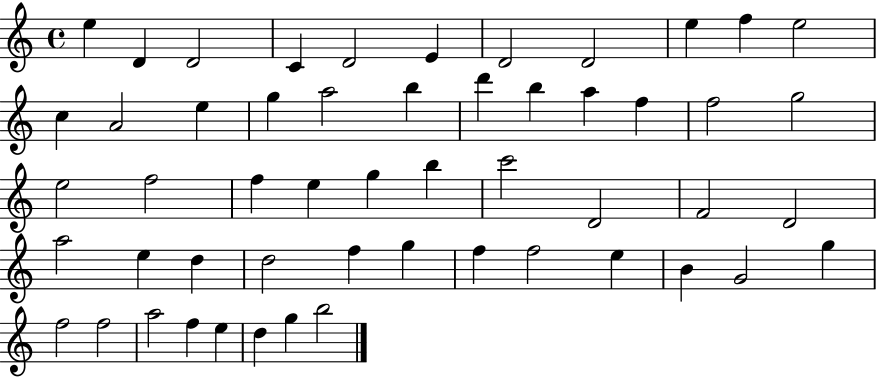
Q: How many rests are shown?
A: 0